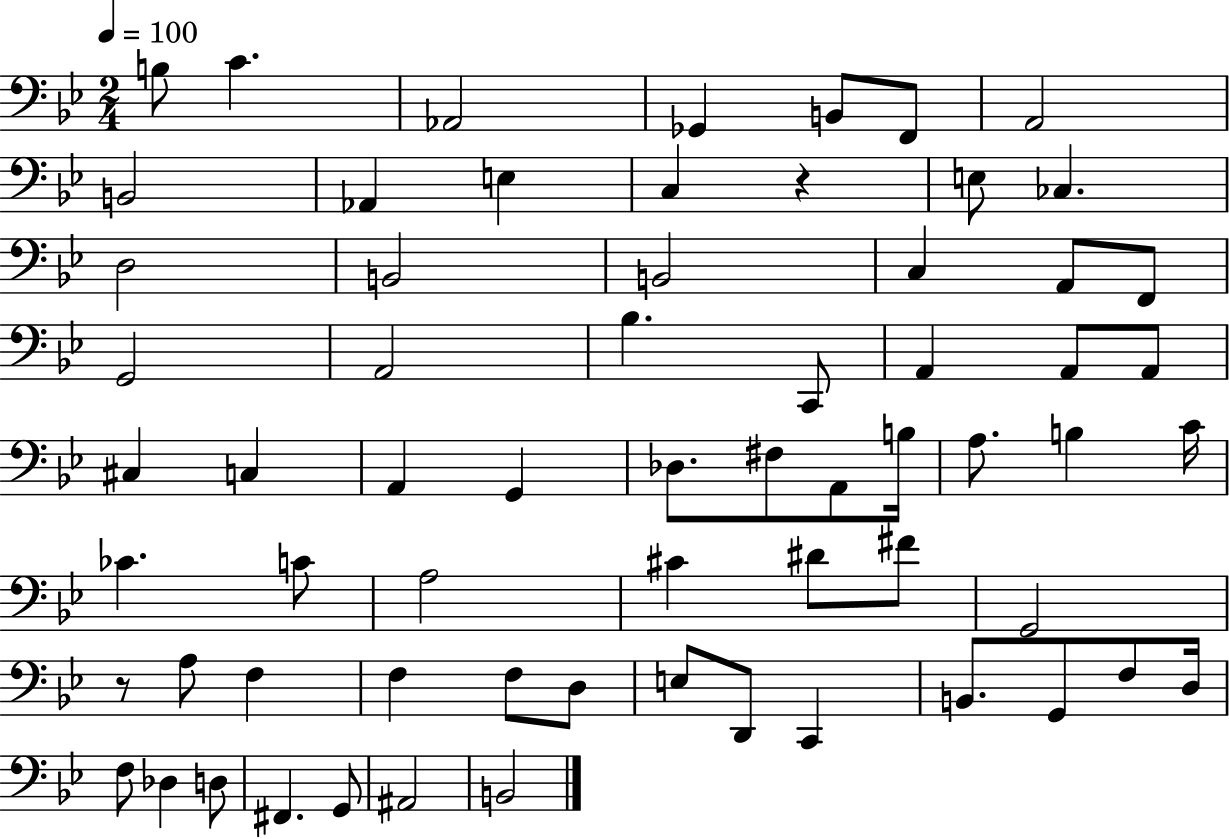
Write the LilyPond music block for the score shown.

{
  \clef bass
  \numericTimeSignature
  \time 2/4
  \key bes \major
  \tempo 4 = 100
  b8 c'4. | aes,2 | ges,4 b,8 f,8 | a,2 | \break b,2 | aes,4 e4 | c4 r4 | e8 ces4. | \break d2 | b,2 | b,2 | c4 a,8 f,8 | \break g,2 | a,2 | bes4. c,8 | a,4 a,8 a,8 | \break cis4 c4 | a,4 g,4 | des8. fis8 a,8 b16 | a8. b4 c'16 | \break ces'4. c'8 | a2 | cis'4 dis'8 fis'8 | g,2 | \break r8 a8 f4 | f4 f8 d8 | e8 d,8 c,4 | b,8. g,8 f8 d16 | \break f8 des4 d8 | fis,4. g,8 | ais,2 | b,2 | \break \bar "|."
}